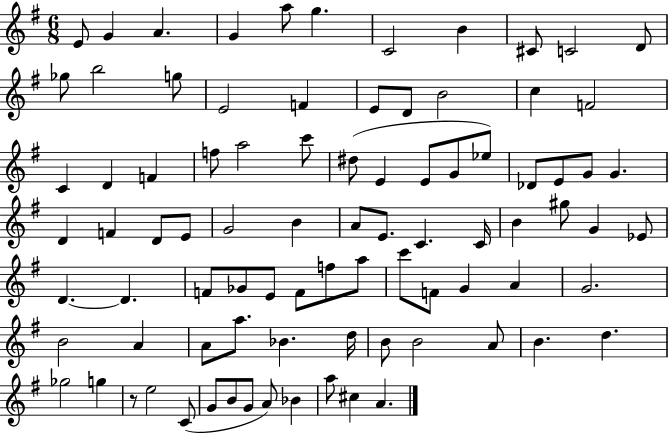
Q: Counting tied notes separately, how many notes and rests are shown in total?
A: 87